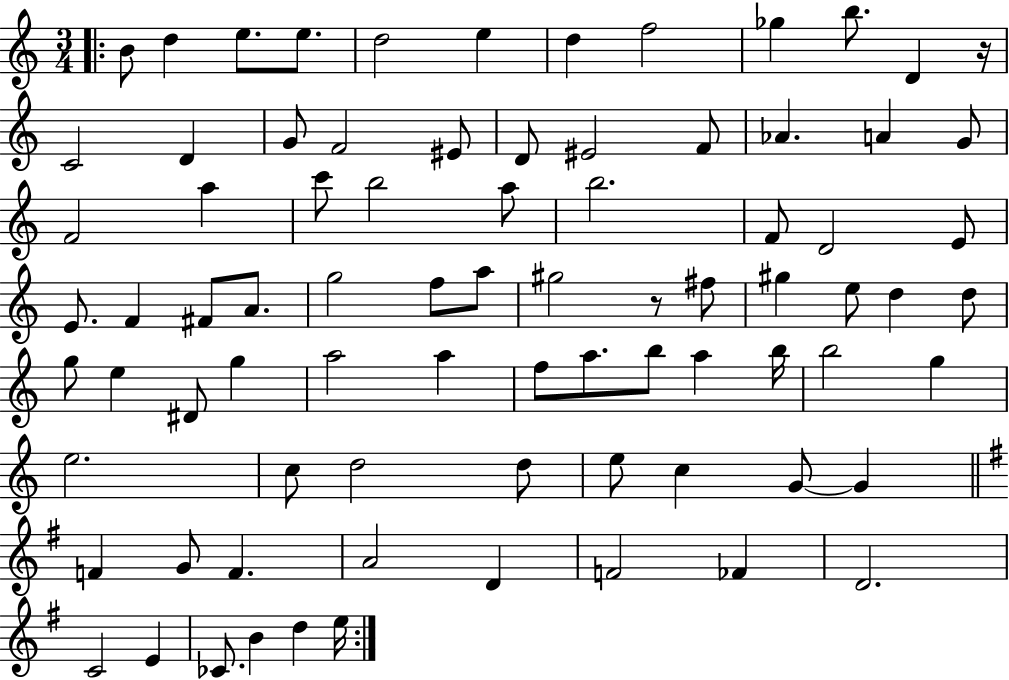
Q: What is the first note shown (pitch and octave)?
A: B4